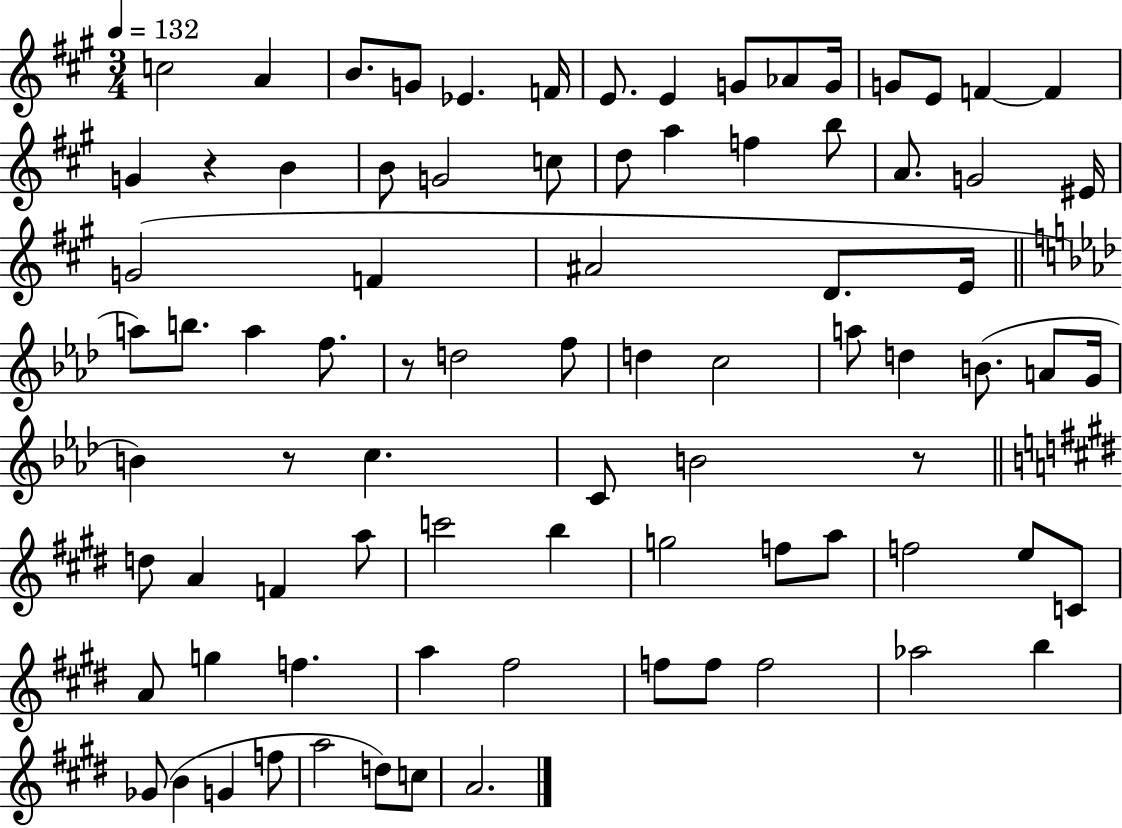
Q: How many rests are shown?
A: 4